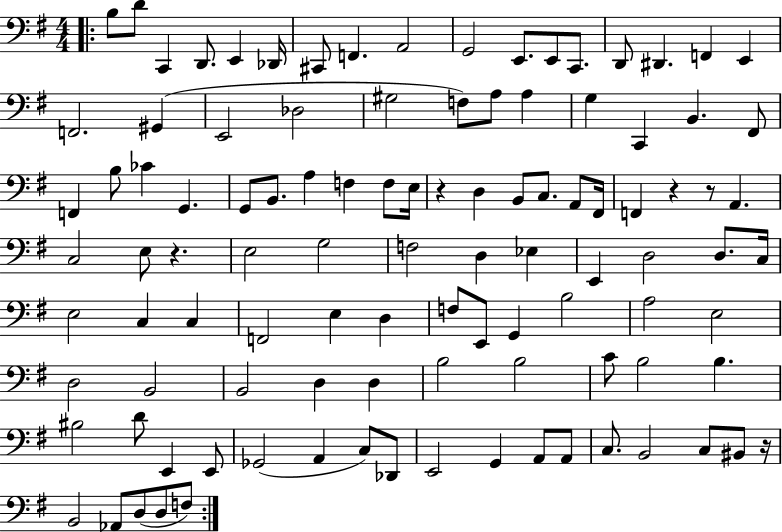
{
  \clef bass
  \numericTimeSignature
  \time 4/4
  \key g \major
  \repeat volta 2 { \bar ".|:" b8 d'8 c,4 d,8. e,4 des,16 | cis,8 f,4. a,2 | g,2 e,8. e,8 c,8. | d,8 dis,4. f,4 e,4 | \break f,2. gis,4( | e,2 des2 | gis2 f8) a8 a4 | g4 c,4 b,4. fis,8 | \break f,4 b8 ces'4 g,4. | g,8 b,8. a4 f4 f8 e16 | r4 d4 b,8 c8. a,8 fis,16 | f,4 r4 r8 a,4. | \break c2 e8 r4. | e2 g2 | f2 d4 ees4 | e,4 d2 d8. c16 | \break e2 c4 c4 | f,2 e4 d4 | f8 e,8 g,4 b2 | a2 e2 | \break d2 b,2 | b,2 d4 d4 | b2 b2 | c'8 b2 b4. | \break bis2 d'8 e,4 e,8 | ges,2( a,4 c8) des,8 | e,2 g,4 a,8 a,8 | c8. b,2 c8 bis,8 r16 | \break b,2 aes,8 d8( d8 f8) | }
}